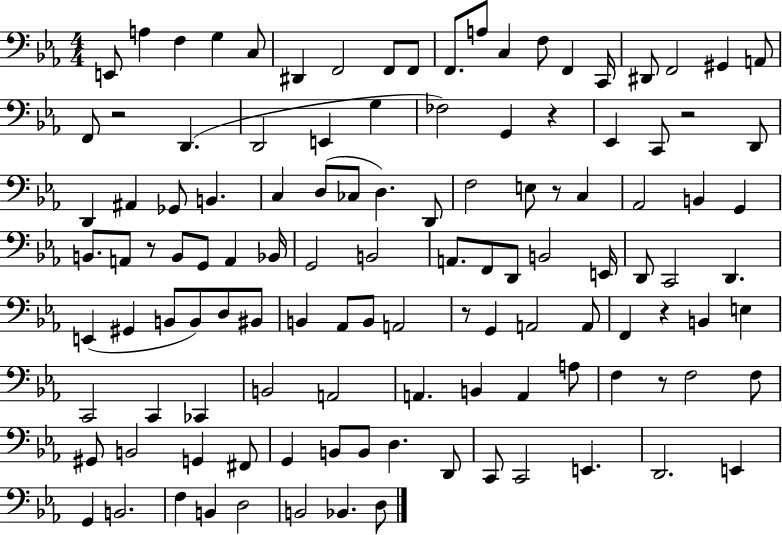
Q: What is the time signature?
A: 4/4